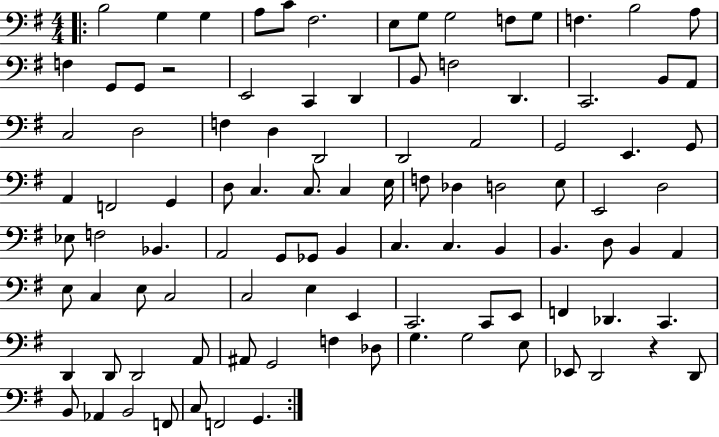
{
  \clef bass
  \numericTimeSignature
  \time 4/4
  \key g \major
  \repeat volta 2 { \bar ".|:" b2 g4 g4 | a8 c'8 fis2. | e8 g8 g2 f8 g8 | f4. b2 a8 | \break f4 g,8 g,8 r2 | e,2 c,4 d,4 | b,8 f2 d,4. | c,2. b,8 a,8 | \break c2 d2 | f4 d4 d,2 | d,2 a,2 | g,2 e,4. g,8 | \break a,4 f,2 g,4 | d8 c4. c8. c4 e16 | f8 des4 d2 e8 | e,2 d2 | \break ees8 f2 bes,4. | a,2 g,8 ges,8 b,4 | c4. c4. b,4 | b,4. d8 b,4 a,4 | \break e8 c4 e8 c2 | c2 e4 e,4 | c,2. c,8 e,8 | f,4 des,4. c,4. | \break d,4 d,8 d,2 a,8 | ais,8 g,2 f4 des8 | g4. g2 e8 | ees,8 d,2 r4 d,8 | \break b,8 aes,4 b,2 f,8 | c8 f,2 g,4. | }
}